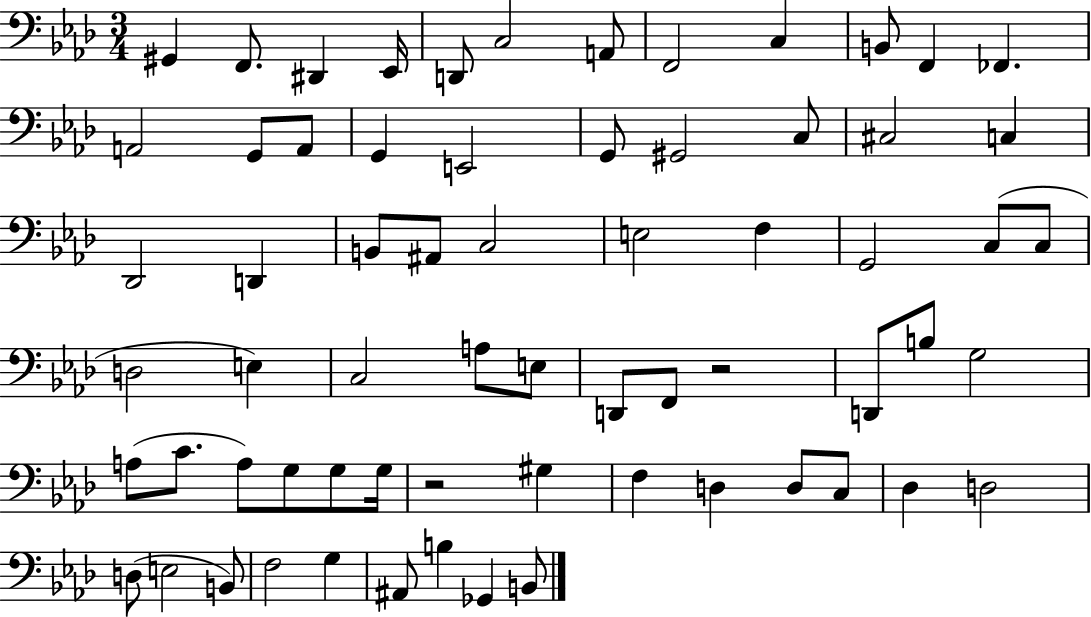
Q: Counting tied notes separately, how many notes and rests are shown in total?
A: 66